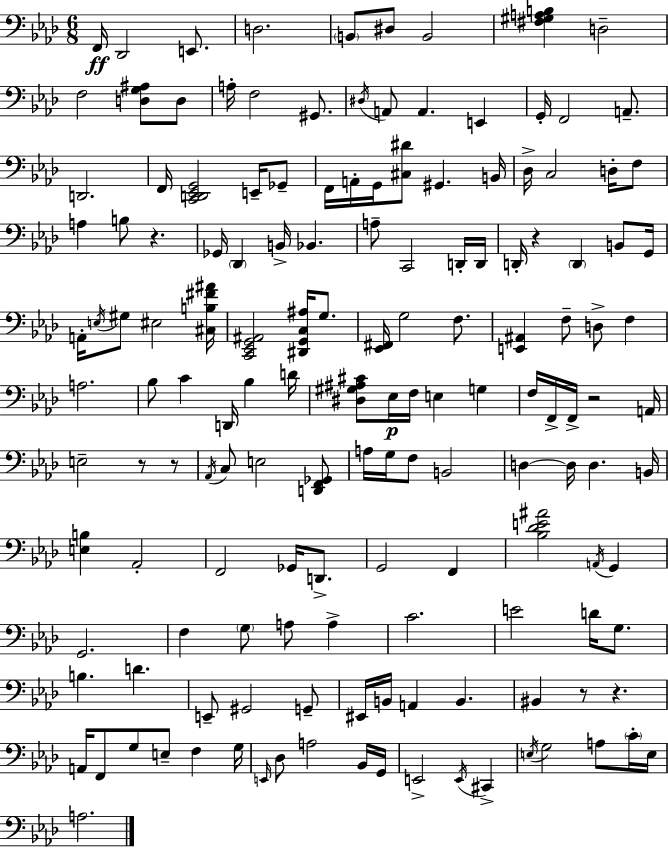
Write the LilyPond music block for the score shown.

{
  \clef bass
  \numericTimeSignature
  \time 6/8
  \key f \minor
  f,16\ff des,2 e,8. | d2. | \parenthesize b,8 dis8 b,2 | <fis gis a b>4 d2-- | \break f2 <d g ais>8 d8 | a16-. f2 gis,8. | \acciaccatura { dis16 } a,8 a,4. e,4 | g,16-. f,2 a,8.-- | \break d,2. | f,16 <c, d, ees, g,>2 e,16-- ges,8-- | f,16 a,16-. g,16 <cis dis'>8 gis,4. b,16 | des16-> c2 d16-. f8 | \break a4 b8 r4. | ges,16 \parenthesize des,4 b,16-> bes,4. | a8-- c,2 d,16-. d,16 | d,16-. r4 \parenthesize d,4 b,8 g,16 | \break a,16-. \acciaccatura { e16 } gis8 eis2 <cis b fis' ais'>16 | <c, ees, g, ais,>2 <dis, g, c ais>16 g8. | <ees, fis,>16 g2 f8. | <e, ais,>4 f8-- d8-> f4 | \break a2. | bes8 c'4 d,16 bes4 d'16 | <dis gis ais cis'>8 ees16\p f16 e4 g4 | f16 f,16-> f,16-> r2 a,16 | \break e2-- r8 r8 | \acciaccatura { aes,16 } c8 e2 <d, f, ges,>8 | a16 g16 f8 b,2 | d4~ d16 d4. b,16 | \break <e b>4 aes,2-. | f,2 ges,16 d,8.-> | g,2 f,4 | <bes des' e' ais'>2 \acciaccatura { a,16 } g,4 | \break g,2. | f4 \parenthesize g8 a8 a4-> | c'2. | e'2 d'16 g8. | \break b4. d'4. | e,8-- gis,2 g,8-- | eis,16 b,16 a,4 b,4. | bis,4 r8 r4. | \break a,16 f,8 g8 e8-- f4 g16 | \grace { e,16 } des8 a2 bes,16 g,16 | e,2-> \acciaccatura { e,16 } cis,4-> | \acciaccatura { e16 } g2 a8 \parenthesize c'16-. e16 | \break a2. | \bar "|."
}